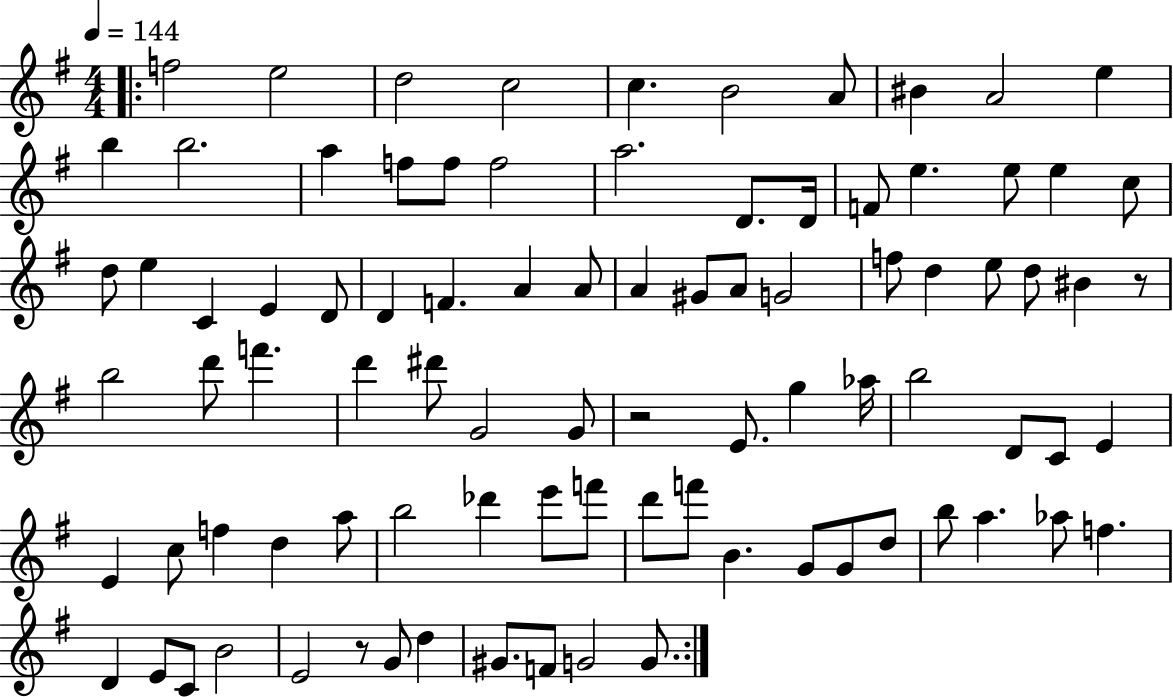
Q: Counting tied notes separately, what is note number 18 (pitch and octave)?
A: D4